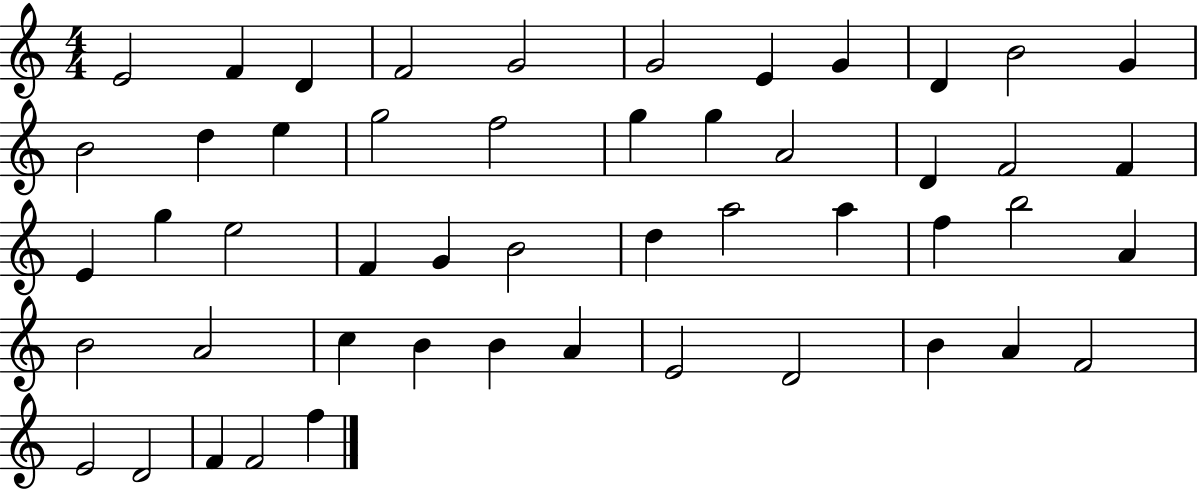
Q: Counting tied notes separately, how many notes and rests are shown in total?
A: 50